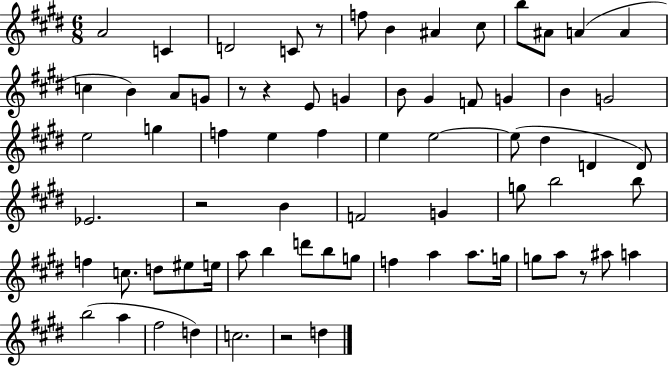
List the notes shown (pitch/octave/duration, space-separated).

A4/h C4/q D4/h C4/e R/e F5/e B4/q A#4/q C#5/e B5/e A#4/e A4/q A4/q C5/q B4/q A4/e G4/e R/e R/q E4/e G4/q B4/e G#4/q F4/e G4/q B4/q G4/h E5/h G5/q F5/q E5/q F5/q E5/q E5/h E5/e D#5/q D4/q D4/e Eb4/h. R/h B4/q F4/h G4/q G5/e B5/h B5/e F5/q C5/e. D5/e E#5/e E5/s A5/e B5/q D6/e B5/e G5/e F5/q A5/q A5/e. G5/s G5/e A5/e R/e A#5/e A5/q B5/h A5/q F#5/h D5/q C5/h. R/h D5/q